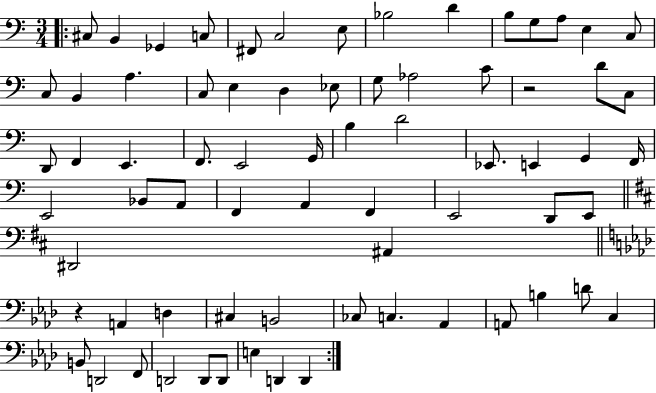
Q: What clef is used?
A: bass